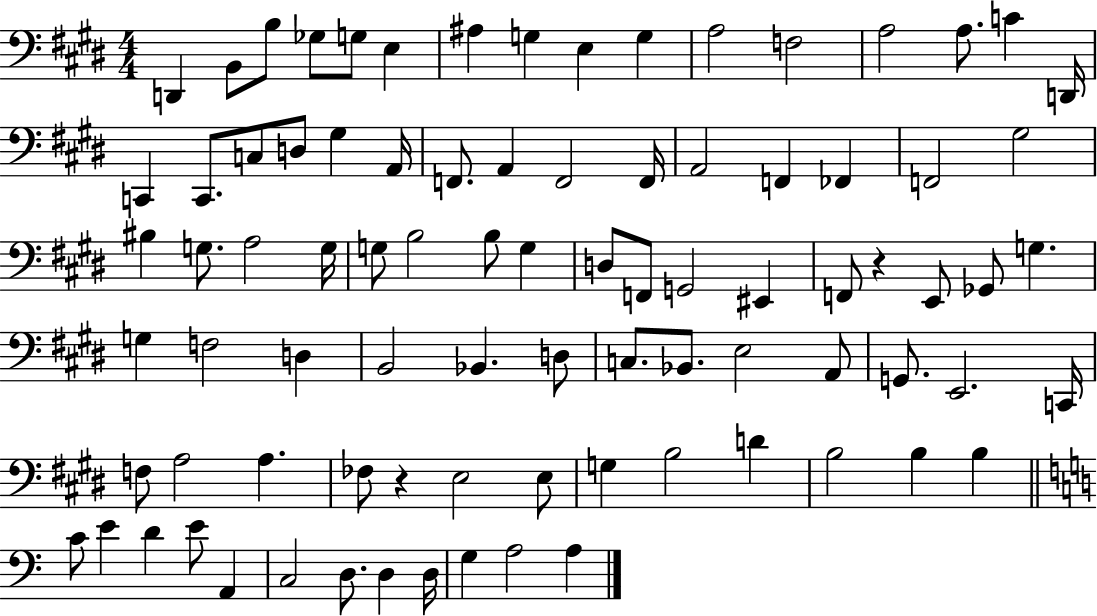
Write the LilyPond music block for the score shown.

{
  \clef bass
  \numericTimeSignature
  \time 4/4
  \key e \major
  d,4 b,8 b8 ges8 g8 e4 | ais4 g4 e4 g4 | a2 f2 | a2 a8. c'4 d,16 | \break c,4 c,8. c8 d8 gis4 a,16 | f,8. a,4 f,2 f,16 | a,2 f,4 fes,4 | f,2 gis2 | \break bis4 g8. a2 g16 | g8 b2 b8 g4 | d8 f,8 g,2 eis,4 | f,8 r4 e,8 ges,8 g4. | \break g4 f2 d4 | b,2 bes,4. d8 | c8. bes,8. e2 a,8 | g,8. e,2. c,16 | \break f8 a2 a4. | fes8 r4 e2 e8 | g4 b2 d'4 | b2 b4 b4 | \break \bar "||" \break \key a \minor c'8 e'4 d'4 e'8 a,4 | c2 d8. d4 d16 | g4 a2 a4 | \bar "|."
}